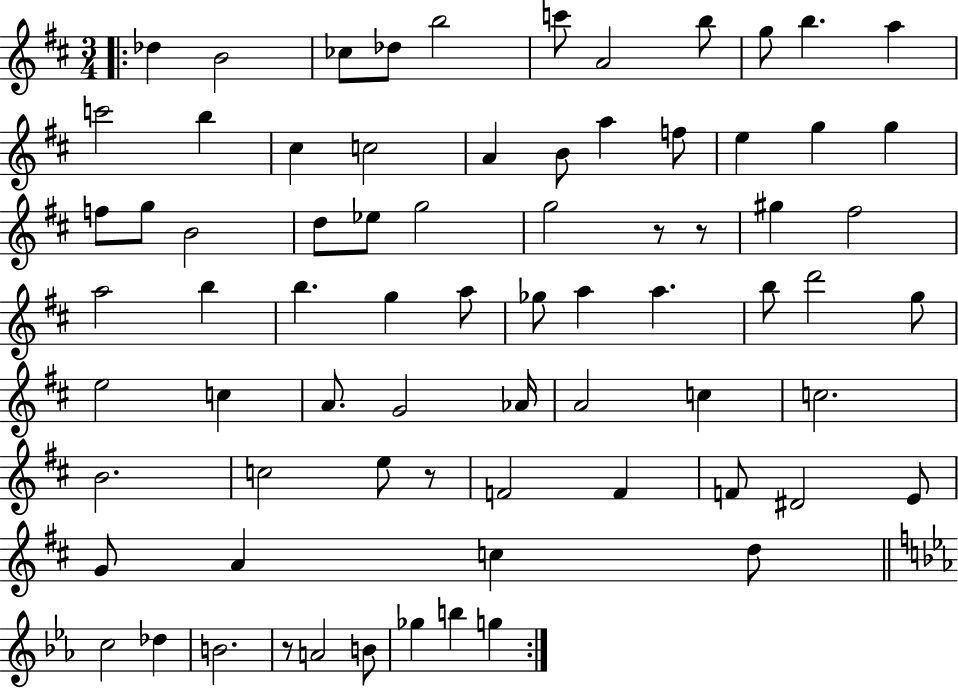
{
  \clef treble
  \numericTimeSignature
  \time 3/4
  \key d \major
  \repeat volta 2 { \bar ".|:" des''4 b'2 | ces''8 des''8 b''2 | c'''8 a'2 b''8 | g''8 b''4. a''4 | \break c'''2 b''4 | cis''4 c''2 | a'4 b'8 a''4 f''8 | e''4 g''4 g''4 | \break f''8 g''8 b'2 | d''8 ees''8 g''2 | g''2 r8 r8 | gis''4 fis''2 | \break a''2 b''4 | b''4. g''4 a''8 | ges''8 a''4 a''4. | b''8 d'''2 g''8 | \break e''2 c''4 | a'8. g'2 aes'16 | a'2 c''4 | c''2. | \break b'2. | c''2 e''8 r8 | f'2 f'4 | f'8 dis'2 e'8 | \break g'8 a'4 c''4 d''8 | \bar "||" \break \key ees \major c''2 des''4 | b'2. | r8 a'2 b'8 | ges''4 b''4 g''4 | \break }
}